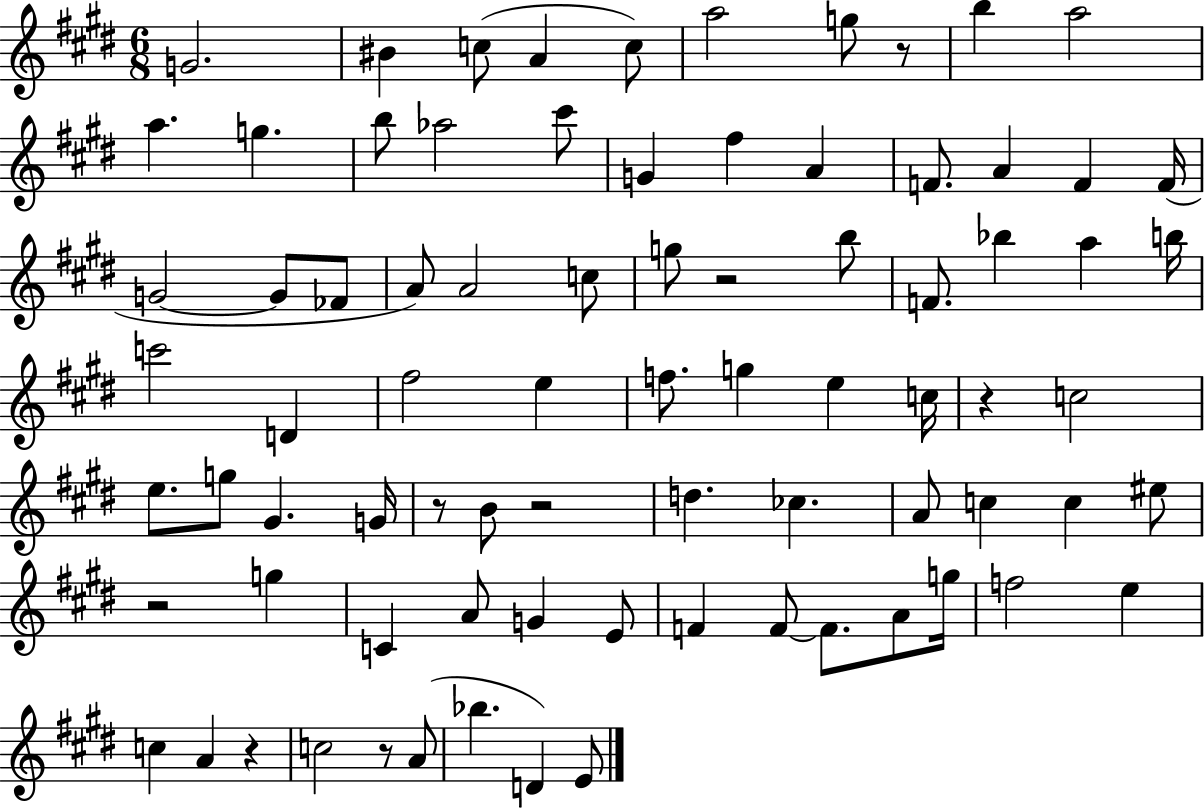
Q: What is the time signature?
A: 6/8